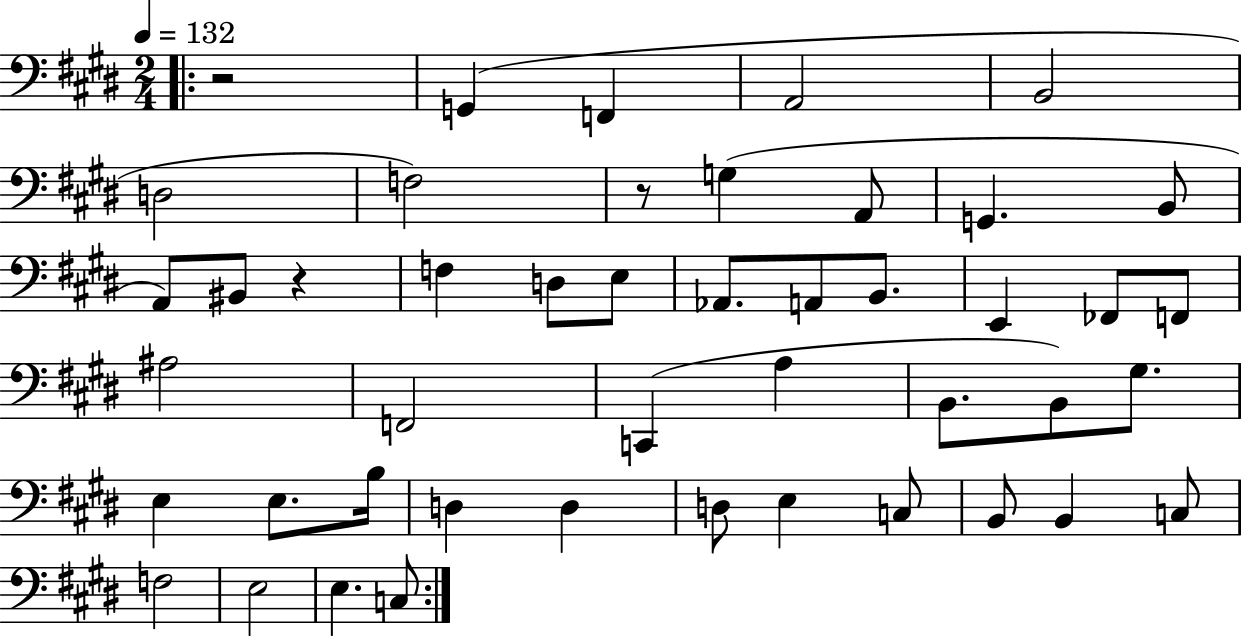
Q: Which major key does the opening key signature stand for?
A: E major